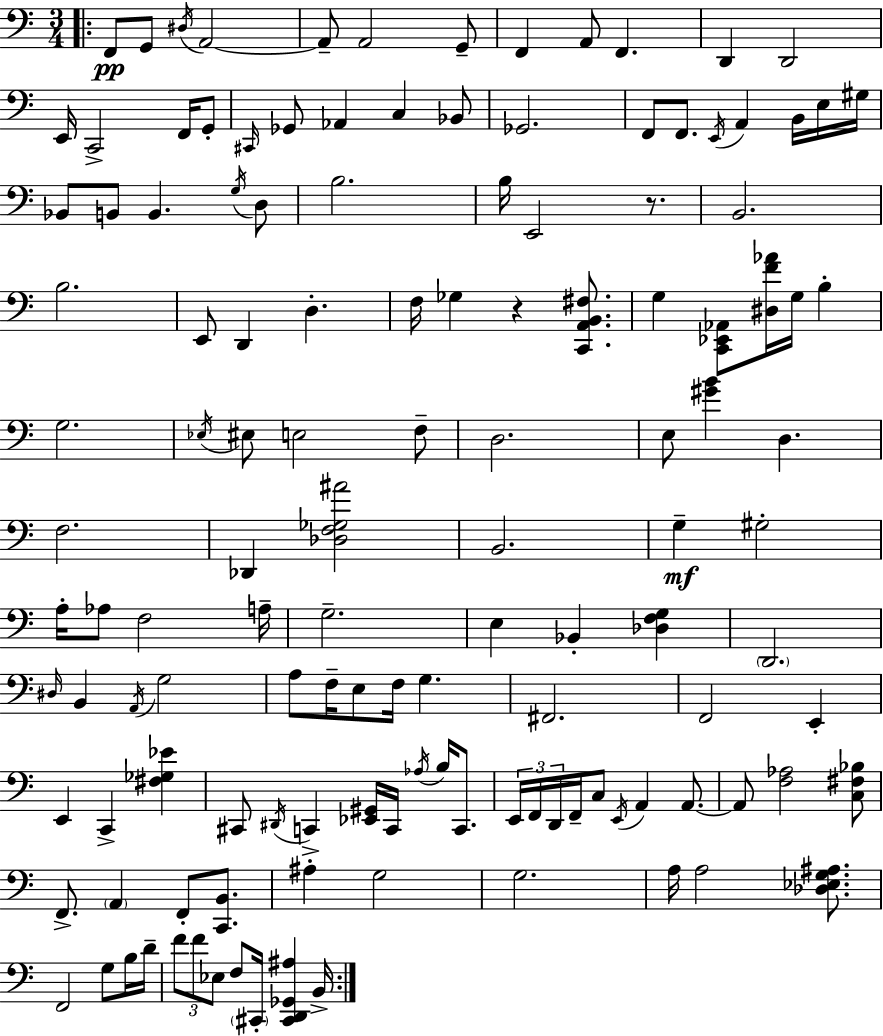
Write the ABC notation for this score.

X:1
T:
M:3/4
L:1/8
K:Am clef=bass
|: !pp!F,, G,, {/^D,/2} A,,4- | !tenuto!A,, A,,4 !tenuto!G,, | F,,2 A,, F,,3 | D,,2 D,,4 |
E,,/2 !accent!C,,4 F,,/2 .G,, | {^C,,/2} _G,, _A,,2 =C,2 _B,, | _G,,6 | F,, F,,3/2 {/E,,/2} A,,2 B,,/2 E,/2 ^G,/2 |
_B,, =B,, =B,,3 {/G,/2} D, | B,6 | B,/2 E,,4 z3/2 | B,,6 |
B,6 | E,, D,,2 .D,3 | F,/2 _G,2 z2 [C,,A,,B,,^F,]3/2 | G,2 [C,,_E,,_A,,] [^D,F_A]/2 G,/2 .B,2 |
G,6 | {/_E,/2} ^E, =E,4 !tenuto!F, | D,6 | E, [^GB]2 D,3 |
F,6 | _D,,2 [_D,F,_G,^A]4 | B,,6 | !mf!!tenuto!G,2 .^G,4 |
.A,/2 _A, F,4 !tenuto!=A,/2 | !tenuto!G,6 | E,2 ._B,,2 [_D,F,G,]2 | D,,6 |
{^D,/2} B,,2 {/A,,/2} G,4 | A, !tenuto!F,/2 E, F,/2 G,3 | ^F,,6 | F,,4 .E,,2 |
E,,2 !accent!C,,2 [^F,_G,_E]2 | ^C,, {/^D,,/2} !accent!=C,,2 [_E,,^G,,]/2 =C,,/2 {/_A,/2} B,/2 =C,,3/2 | (3E,,/2 F,,/2 D,,/2 !tenuto!F,,/2 C, {/E,,/2} A,,2 A,,3/2- | A,, [F,_A,]4 [C,^F,_B,] |
!accent!F,,3/2 A,,2 .F,, [C,,B,,]3/2 | .^A,2 G,4 | G,6 | A,/2 A,4 [_D,_E,G,^A,]3/2 |
F,,4 G, B,/2 !tenuto!D/2 | (3F F _E, F, .^C,,/2 [^C,,D,,_G,,^A,]2 !accent!B,,/2 :|